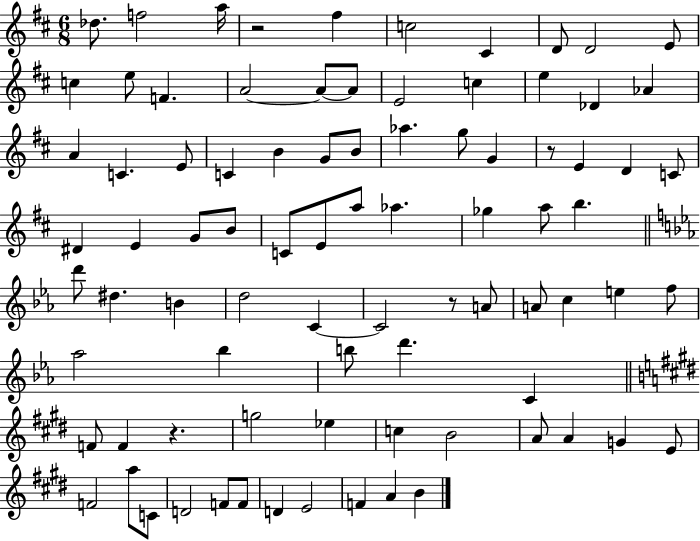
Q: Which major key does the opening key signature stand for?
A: D major